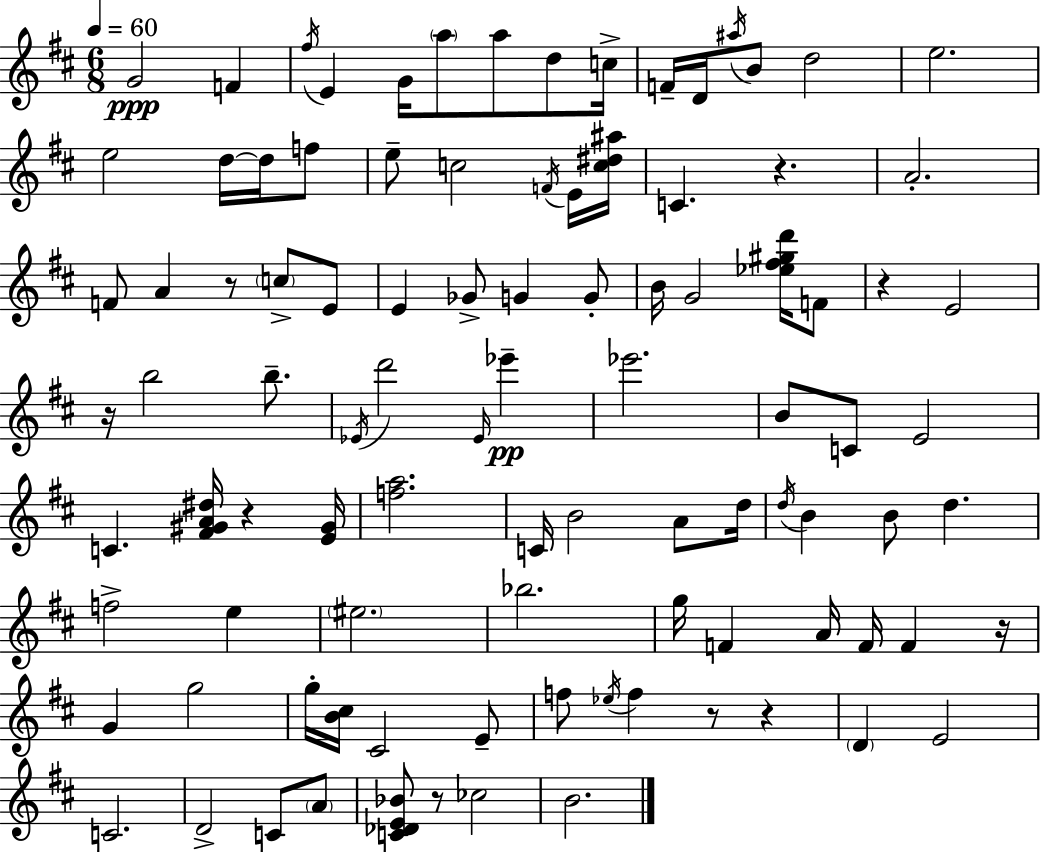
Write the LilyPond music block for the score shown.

{
  \clef treble
  \numericTimeSignature
  \time 6/8
  \key d \major
  \tempo 4 = 60
  g'2\ppp f'4 | \acciaccatura { fis''16 } e'4 g'16 \parenthesize a''8 a''8 d''8 c''16-> | f'16-- d'16 \acciaccatura { ais''16 } b'8 d''2 | e''2. | \break e''2 d''16~ d''16 f''8 | e''8-- c''2 \acciaccatura { f'16 } e'16 <c'' dis'' ais''>16 | c'4. r4. | a'2.-. | \break f'8 a'4 r8 \parenthesize c''8-> e'8 | e'4 ges'8-> g'4 g'8-. | b'16 g'2 <ees'' fis'' gis'' d'''>16 f'8 | r4 e'2 | \break r16 b''2 b''8.-- | \acciaccatura { ees'16 } d'''2 \grace { ees'16 } ees'''4--\pp | ees'''2. | b'8 c'8 e'2 | \break c'4. <fis' gis' a' dis''>16 r4 <e' gis'>16 | <f'' a''>2. | c'16 b'2 a'8 d''16 | \acciaccatura { d''16 } b'4 b'8 d''4. | \break f''2-> e''4 | \parenthesize eis''2. | bes''2. | g''16 f'4 a'16 f'16 f'4 r16 | \break g'4 g''2 | g''16-. <b' cis''>16 cis'2 e'8-- | f''8 \acciaccatura { ees''16 } f''4 r8 r4 | \parenthesize d'4 e'2 | \break c'2. | d'2-> c'8 \parenthesize a'8 | <c' des' e' bes'>8 r8 ces''2 | b'2. | \break \bar "|."
}